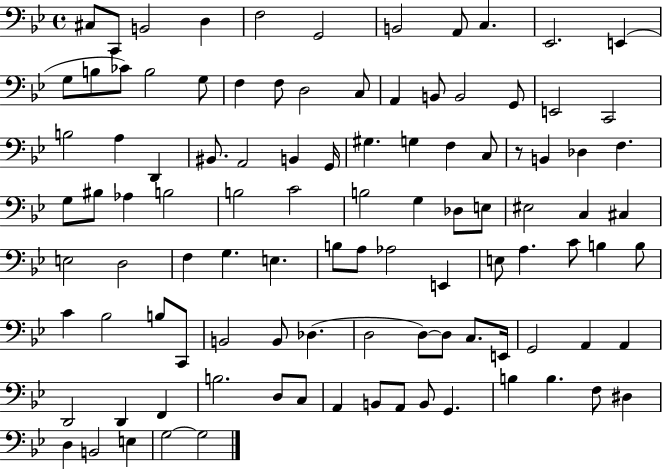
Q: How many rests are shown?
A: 1